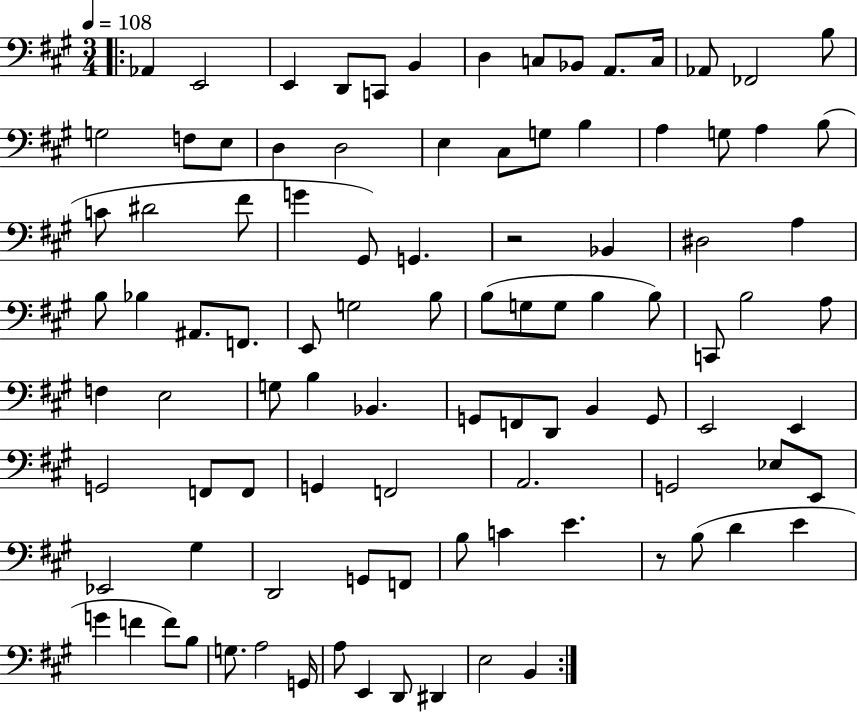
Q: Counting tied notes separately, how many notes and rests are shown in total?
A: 98